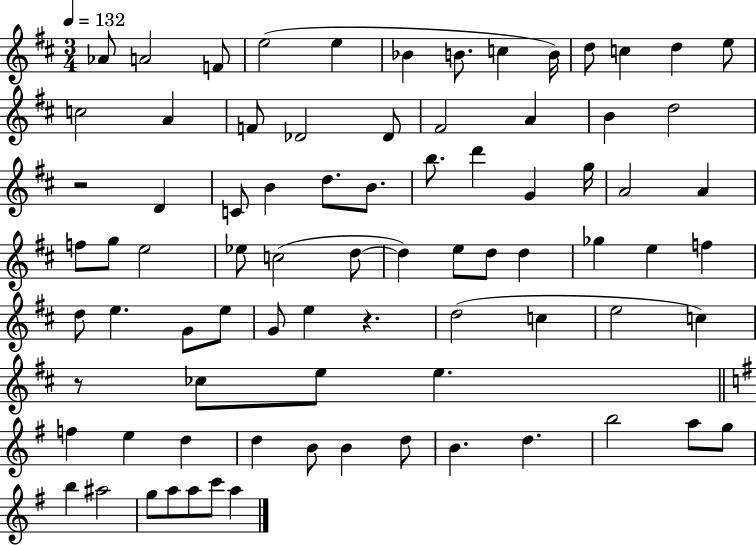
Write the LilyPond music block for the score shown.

{
  \clef treble
  \numericTimeSignature
  \time 3/4
  \key d \major
  \tempo 4 = 132
  aes'8 a'2 f'8 | e''2( e''4 | bes'4 b'8. c''4 b'16) | d''8 c''4 d''4 e''8 | \break c''2 a'4 | f'8 des'2 des'8 | fis'2 a'4 | b'4 d''2 | \break r2 d'4 | c'8 b'4 d''8. b'8. | b''8. d'''4 g'4 g''16 | a'2 a'4 | \break f''8 g''8 e''2 | ees''8 c''2( d''8~ | d''4) e''8 d''8 d''4 | ges''4 e''4 f''4 | \break d''8 e''4. g'8 e''8 | g'8 e''4 r4. | d''2( c''4 | e''2 c''4) | \break r8 ces''8 e''8 e''4. | \bar "||" \break \key g \major f''4 e''4 d''4 | d''4 b'8 b'4 d''8 | b'4. d''4. | b''2 a''8 g''8 | \break b''4 ais''2 | g''8 a''8 a''8 c'''8 a''4 | \bar "|."
}